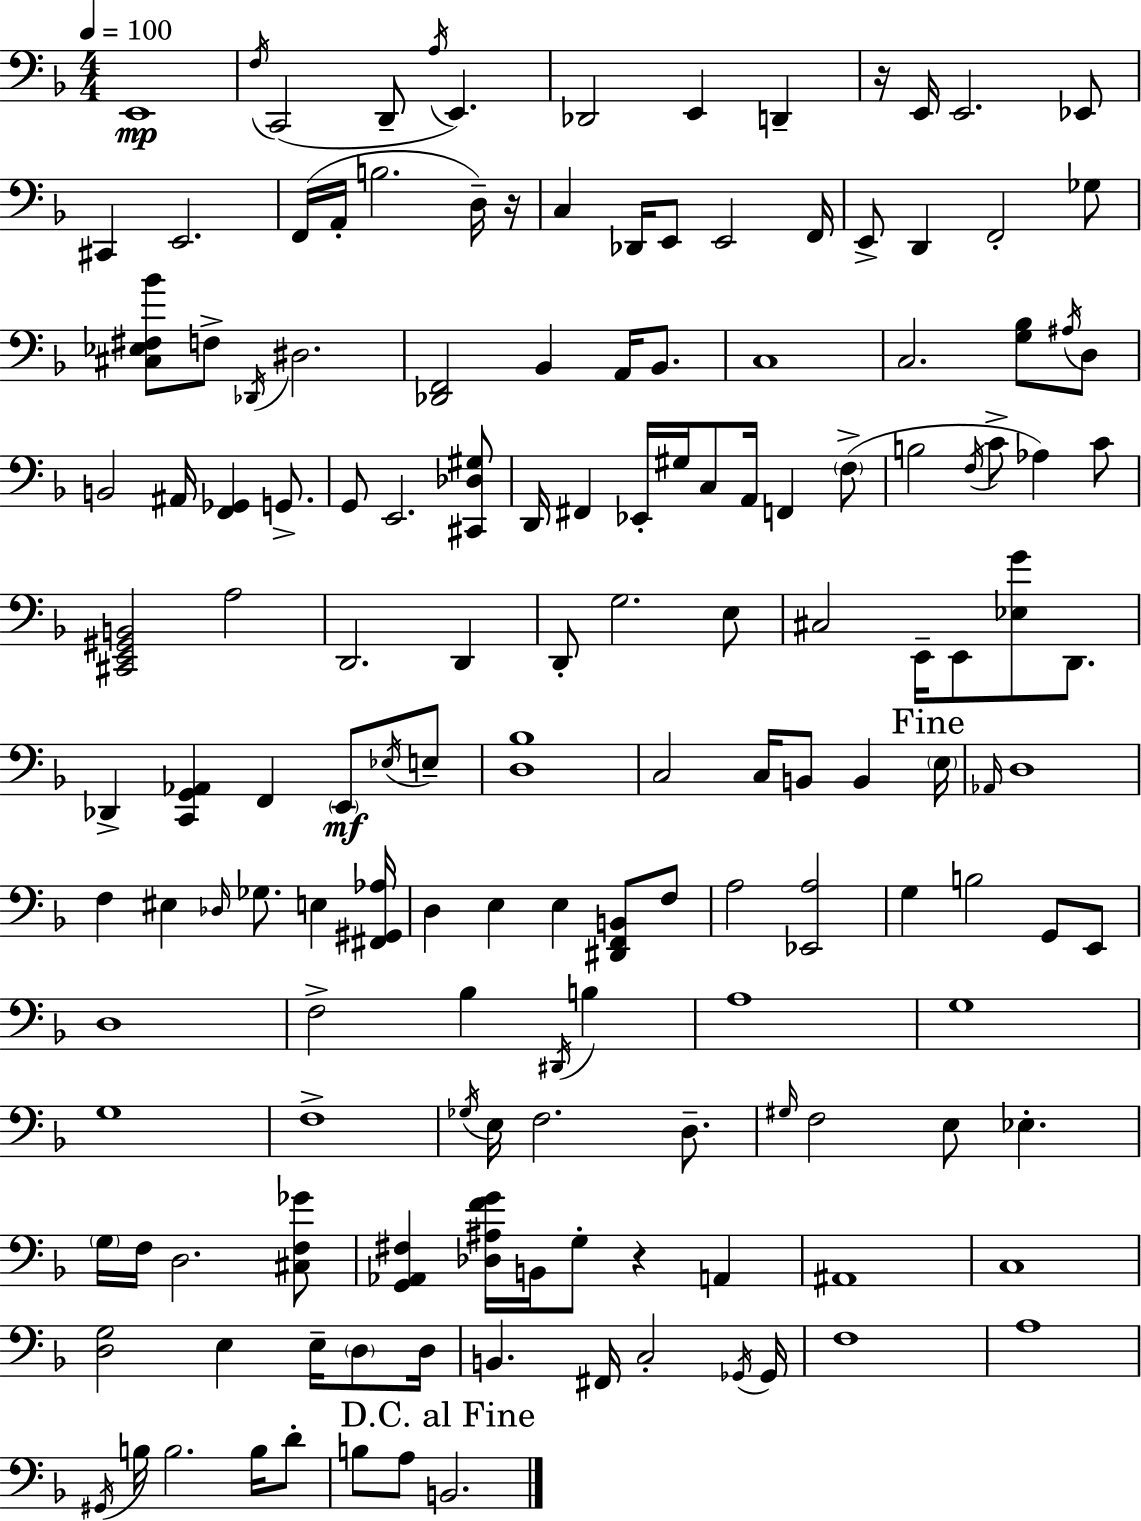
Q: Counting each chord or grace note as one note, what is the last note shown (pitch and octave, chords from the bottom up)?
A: B2